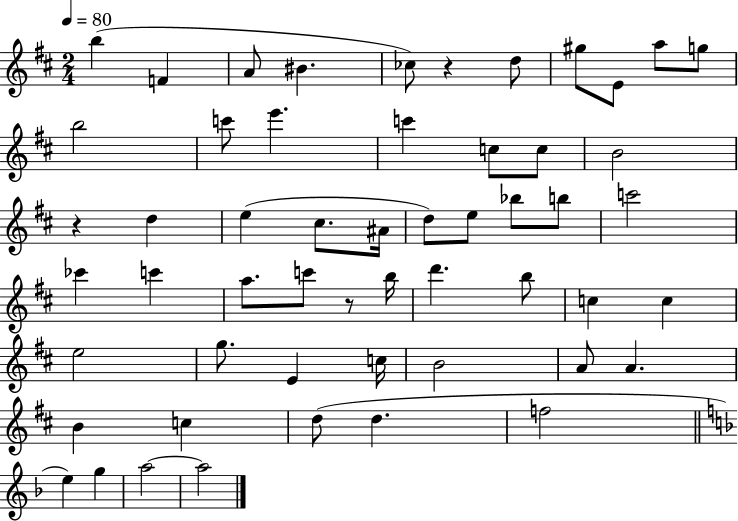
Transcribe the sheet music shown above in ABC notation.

X:1
T:
M:2/4
L:1/8
Q:1/4=80
K:D
(b2 =F2 | A ^B3 | _c) z2 d | ^g E a =g |
b4 | =c' e'3 | =c'2 =c =c | B4 |
z2 d2 | (e2 c3/2 ^A/2 | d) e _b =b | =c'4 |
_c'2 =c'2 | a3/2 =c' z b/2 | d'3 b | =c2 =c2 |
e4 | g3/2 E2 =c/2 | B4 | A A3 |
B2 =c2 | (d d3 | =f4 ||
K:F
e2) g2 | a4- | a4 |]